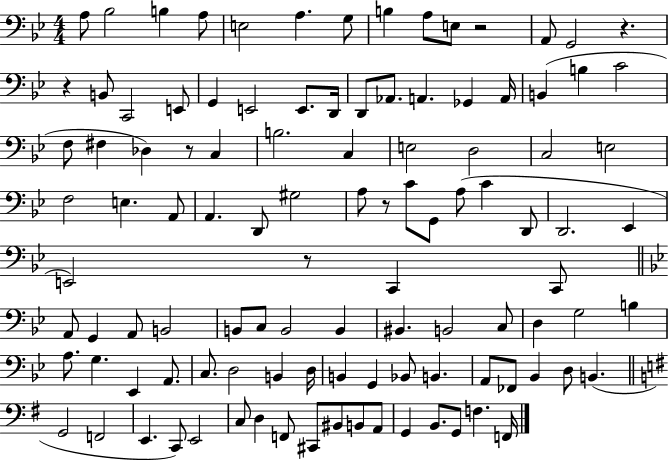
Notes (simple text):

A3/e Bb3/h B3/q A3/e E3/h A3/q. G3/e B3/q A3/e E3/e R/h A2/e G2/h R/q. R/q B2/e C2/h E2/e G2/q E2/h E2/e. D2/s D2/e Ab2/e. A2/q. Gb2/q A2/s B2/q B3/q C4/h F3/e F#3/q Db3/q R/e C3/q B3/h. C3/q E3/h D3/h C3/h E3/h F3/h E3/q. A2/e A2/q. D2/e G#3/h A3/e R/e C4/e G2/e A3/e C4/q D2/e D2/h. Eb2/q E2/h R/e C2/q C2/e A2/e G2/q A2/e B2/h B2/e C3/e B2/h B2/q B#2/q. B2/h C3/e D3/q G3/h B3/q A3/e. G3/q. Eb2/q A2/e. C3/e. D3/h B2/q D3/s B2/q G2/q Bb2/e B2/q. A2/e Fb2/e Bb2/q D3/e B2/q. G2/h F2/h E2/q. C2/e E2/h C3/e D3/q F2/e C#2/e B#2/e B2/e A2/e G2/q B2/e. G2/e F3/q. F2/s